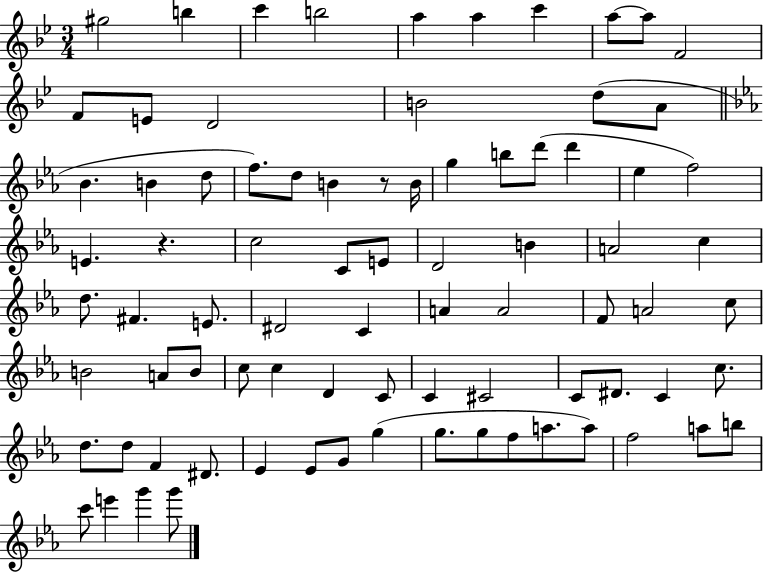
G#5/h B5/q C6/q B5/h A5/q A5/q C6/q A5/e A5/e F4/h F4/e E4/e D4/h B4/h D5/e A4/e Bb4/q. B4/q D5/e F5/e. D5/e B4/q R/e B4/s G5/q B5/e D6/e D6/q Eb5/q F5/h E4/q. R/q. C5/h C4/e E4/e D4/h B4/q A4/h C5/q D5/e. F#4/q. E4/e. D#4/h C4/q A4/q A4/h F4/e A4/h C5/e B4/h A4/e B4/e C5/e C5/q D4/q C4/e C4/q C#4/h C4/e D#4/e. C4/q C5/e. D5/e. D5/e F4/q D#4/e. Eb4/q Eb4/e G4/e G5/q G5/e. G5/e F5/e A5/e. A5/e F5/h A5/e B5/e C6/e E6/q G6/q G6/e